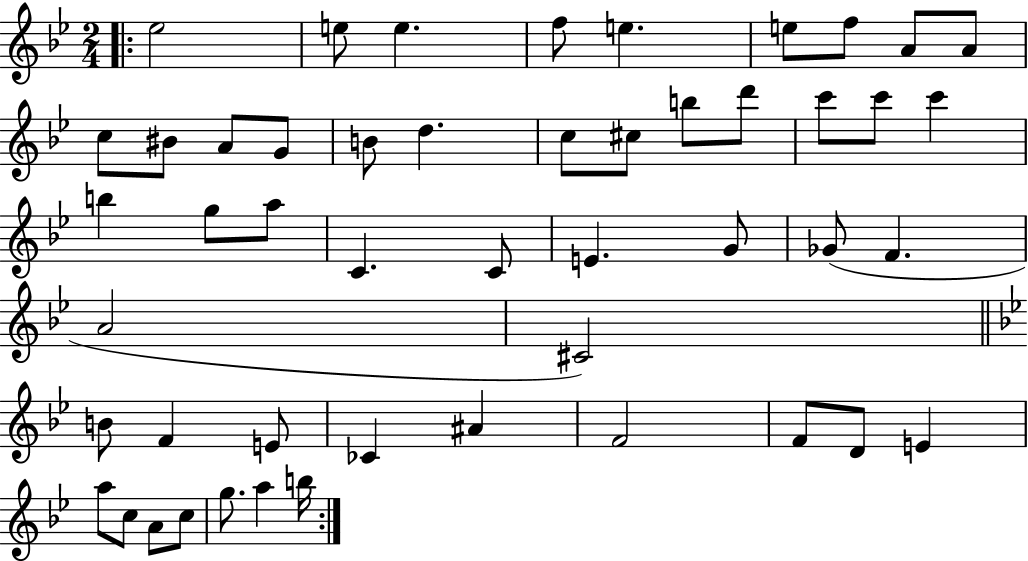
{
  \clef treble
  \numericTimeSignature
  \time 2/4
  \key bes \major
  \repeat volta 2 { \bar ".|:" ees''2 | e''8 e''4. | f''8 e''4. | e''8 f''8 a'8 a'8 | \break c''8 bis'8 a'8 g'8 | b'8 d''4. | c''8 cis''8 b''8 d'''8 | c'''8 c'''8 c'''4 | \break b''4 g''8 a''8 | c'4. c'8 | e'4. g'8 | ges'8( f'4. | \break a'2 | cis'2) | \bar "||" \break \key bes \major b'8 f'4 e'8 | ces'4 ais'4 | f'2 | f'8 d'8 e'4 | \break a''8 c''8 a'8 c''8 | g''8. a''4 b''16 | }
}